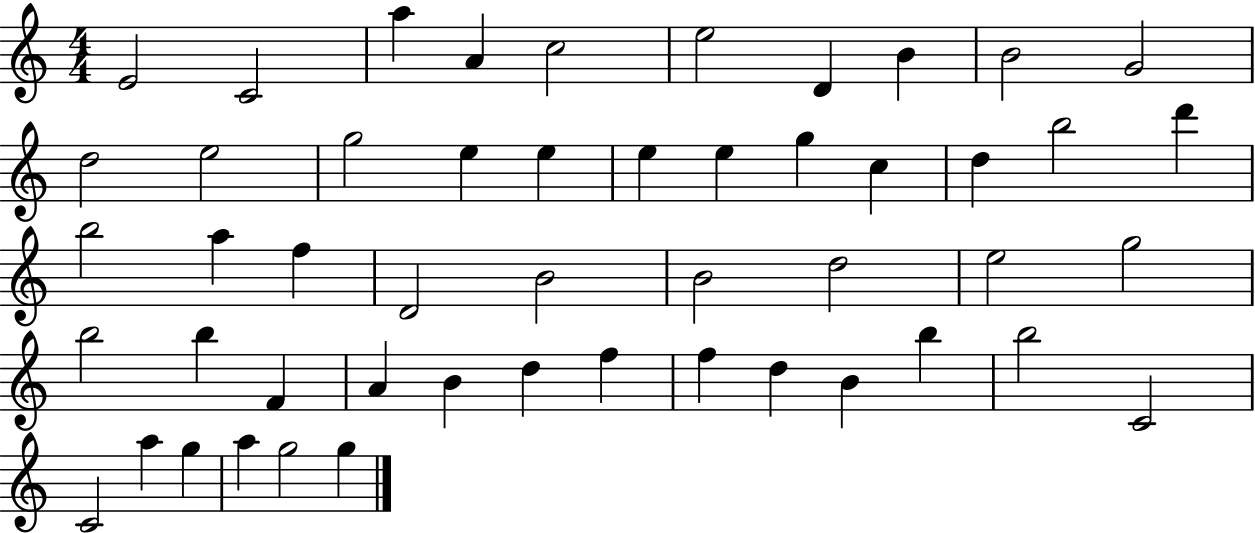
E4/h C4/h A5/q A4/q C5/h E5/h D4/q B4/q B4/h G4/h D5/h E5/h G5/h E5/q E5/q E5/q E5/q G5/q C5/q D5/q B5/h D6/q B5/h A5/q F5/q D4/h B4/h B4/h D5/h E5/h G5/h B5/h B5/q F4/q A4/q B4/q D5/q F5/q F5/q D5/q B4/q B5/q B5/h C4/h C4/h A5/q G5/q A5/q G5/h G5/q